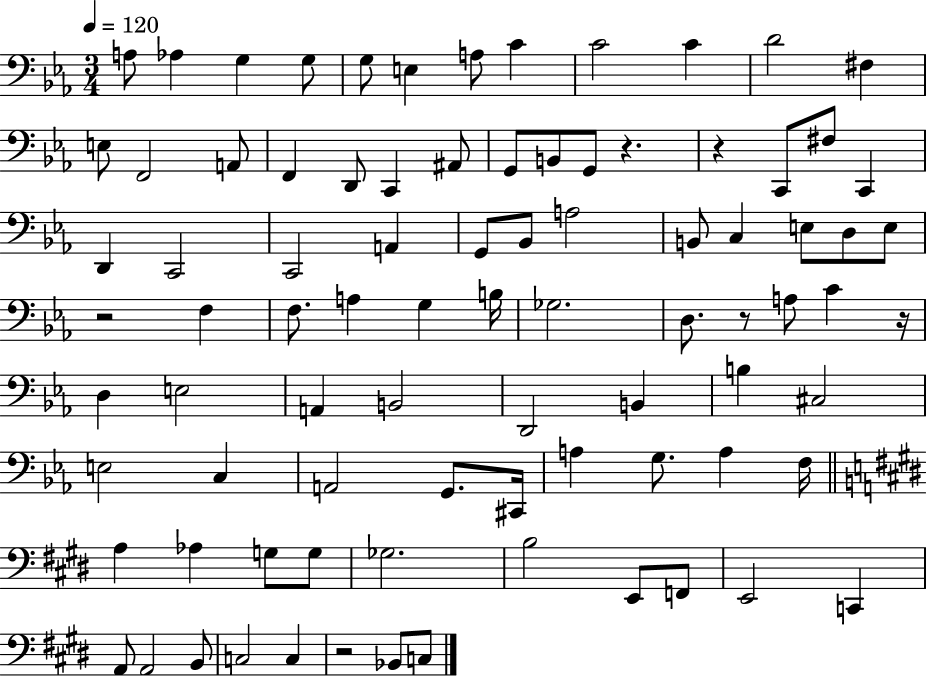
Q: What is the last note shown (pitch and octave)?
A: C3